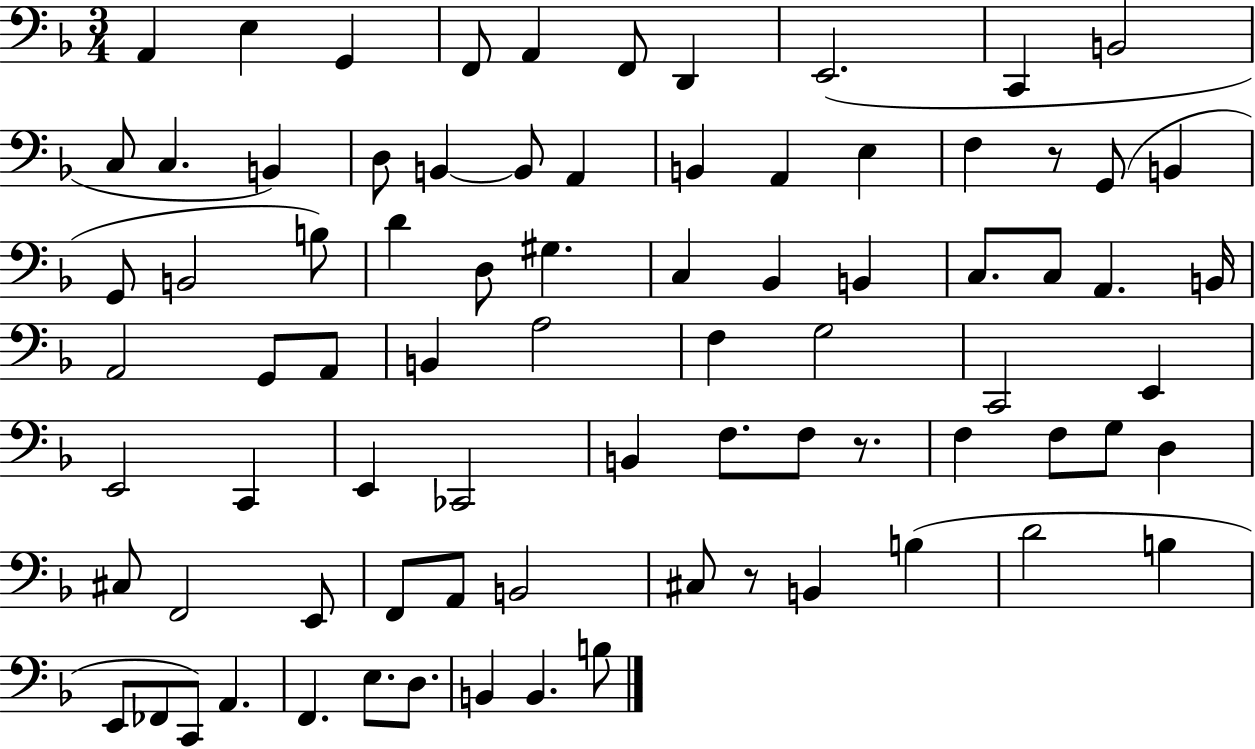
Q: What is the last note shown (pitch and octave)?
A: B3